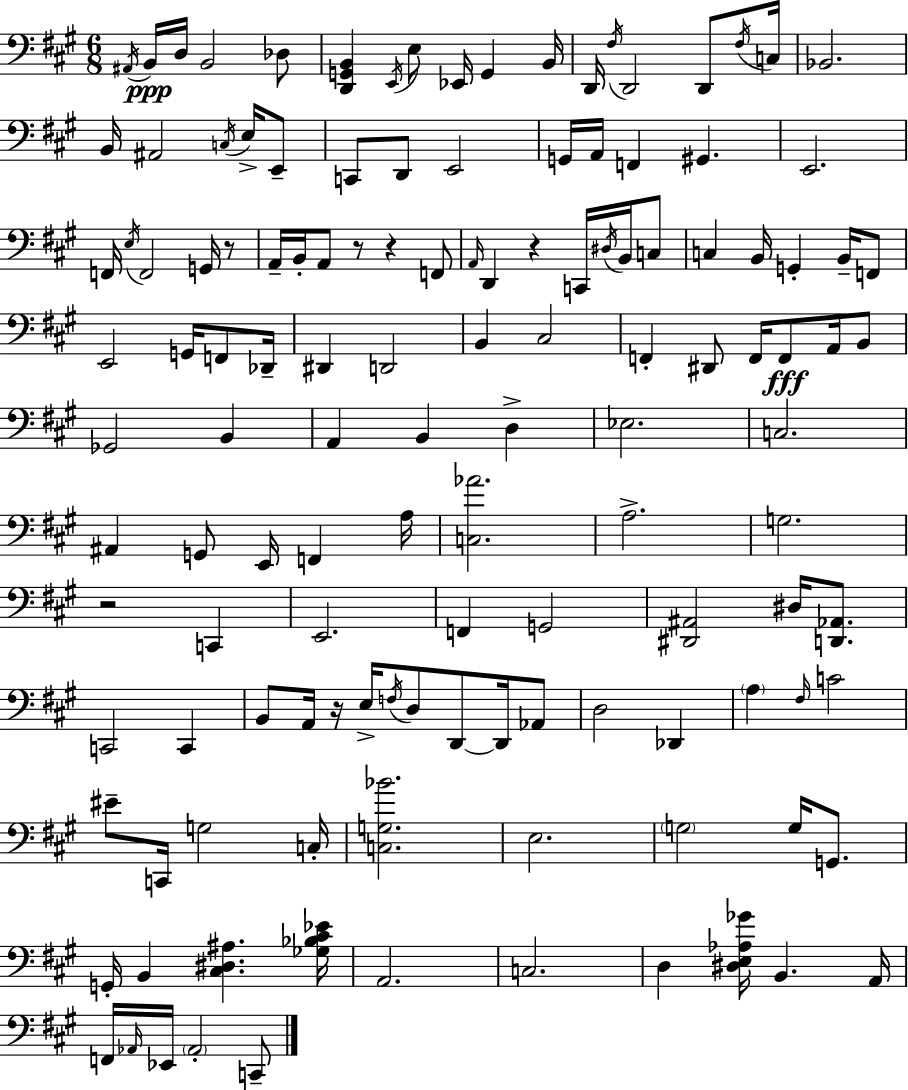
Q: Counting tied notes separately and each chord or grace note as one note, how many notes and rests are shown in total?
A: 131